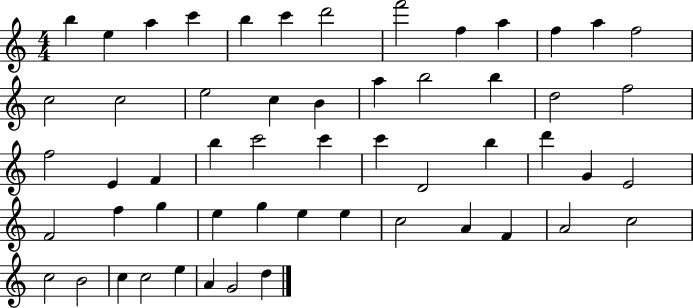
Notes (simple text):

B5/q E5/q A5/q C6/q B5/q C6/q D6/h F6/h F5/q A5/q F5/q A5/q F5/h C5/h C5/h E5/h C5/q B4/q A5/q B5/h B5/q D5/h F5/h F5/h E4/q F4/q B5/q C6/h C6/q C6/q D4/h B5/q D6/q G4/q E4/h F4/h F5/q G5/q E5/q G5/q E5/q E5/q C5/h A4/q F4/q A4/h C5/h C5/h B4/h C5/q C5/h E5/q A4/q G4/h D5/q